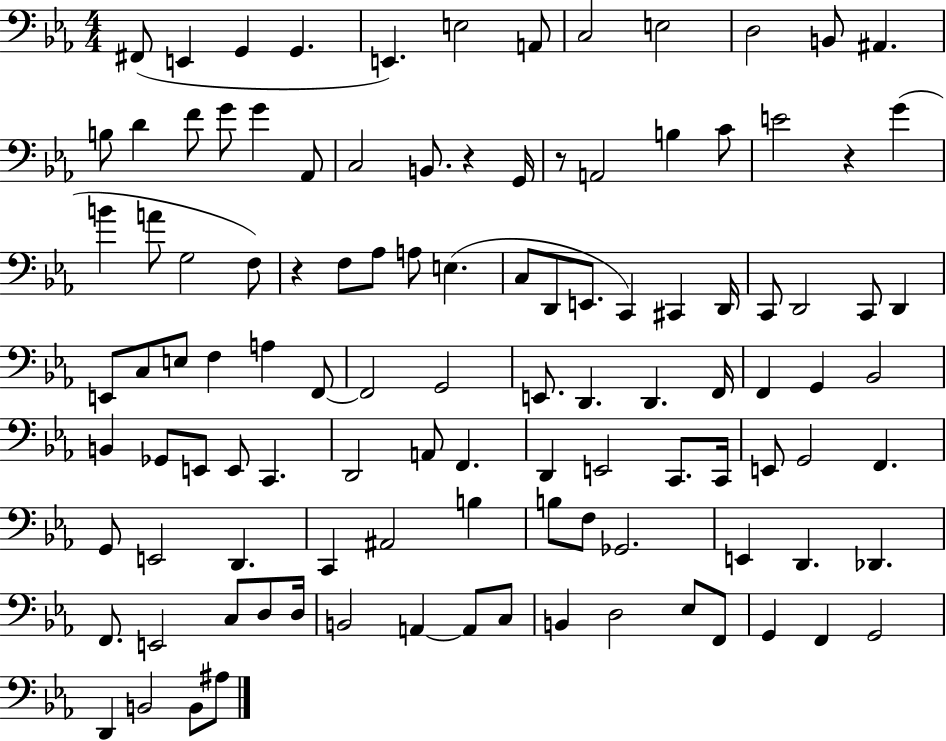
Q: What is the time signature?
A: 4/4